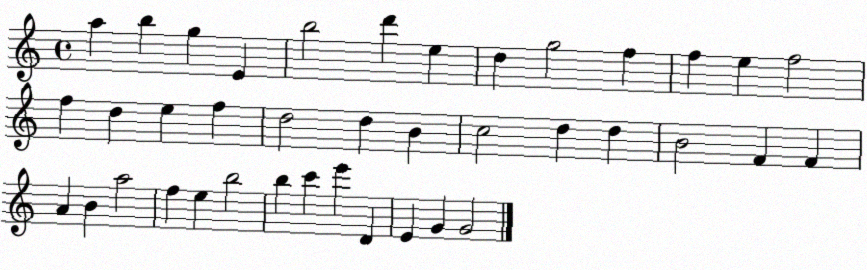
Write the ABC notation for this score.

X:1
T:
M:C
L:1/8
K:C
a2 b2 g2 E2 | b4 d'2 e2 | d2 g4 f2 | f2 e2 f4 |
f2 d2 e2 f2 | d4 d2 B2 | c4 d2 d2 | B4 F2 F2 |
A2 B2 a4 | f2 e2 b4 | b2 c'2 e'2 D2 | E2 G2 G4 |]